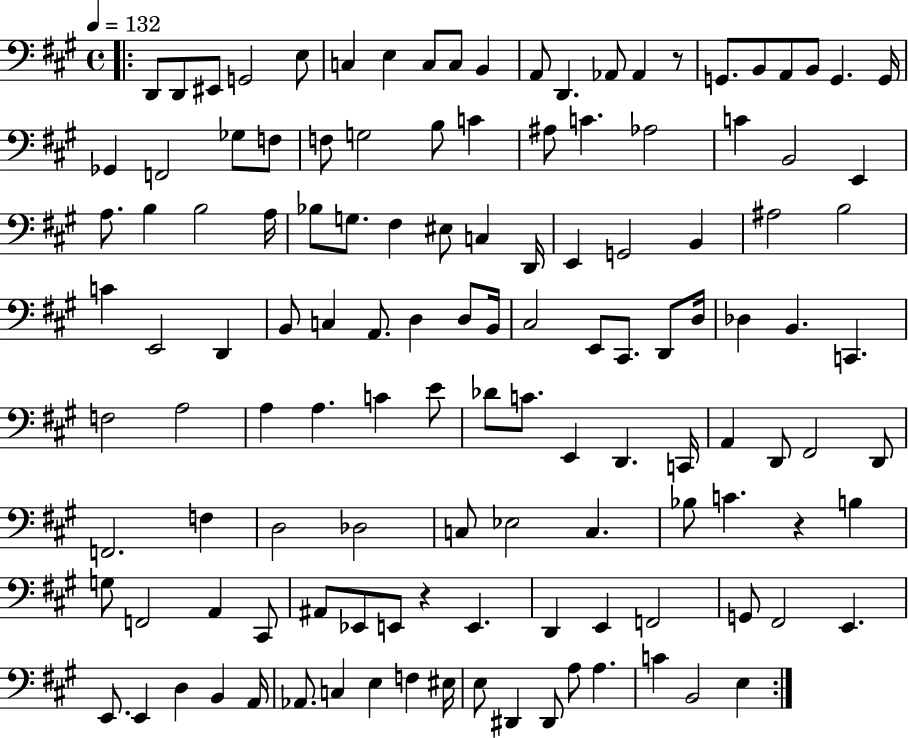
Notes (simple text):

D2/e D2/e E#2/e G2/h E3/e C3/q E3/q C3/e C3/e B2/q A2/e D2/q. Ab2/e Ab2/q R/e G2/e. B2/e A2/e B2/e G2/q. G2/s Gb2/q F2/h Gb3/e F3/e F3/e G3/h B3/e C4/q A#3/e C4/q. Ab3/h C4/q B2/h E2/q A3/e. B3/q B3/h A3/s Bb3/e G3/e. F#3/q E#3/e C3/q D2/s E2/q G2/h B2/q A#3/h B3/h C4/q E2/h D2/q B2/e C3/q A2/e. D3/q D3/e B2/s C#3/h E2/e C#2/e. D2/e D3/s Db3/q B2/q. C2/q. F3/h A3/h A3/q A3/q. C4/q E4/e Db4/e C4/e. E2/q D2/q. C2/s A2/q D2/e F#2/h D2/e F2/h. F3/q D3/h Db3/h C3/e Eb3/h C3/q. Bb3/e C4/q. R/q B3/q G3/e F2/h A2/q C#2/e A#2/e Eb2/e E2/e R/q E2/q. D2/q E2/q F2/h G2/e F#2/h E2/q. E2/e. E2/q D3/q B2/q A2/s Ab2/e. C3/q E3/q F3/q E#3/s E3/e D#2/q D#2/e A3/e A3/q. C4/q B2/h E3/q